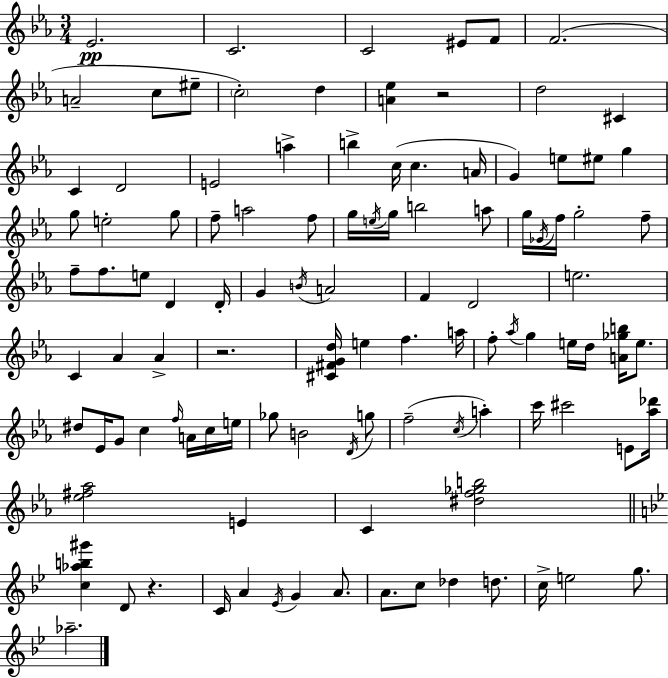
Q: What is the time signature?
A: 3/4